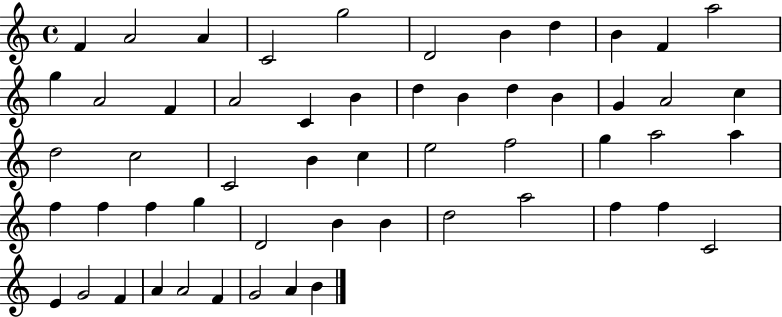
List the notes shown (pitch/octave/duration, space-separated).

F4/q A4/h A4/q C4/h G5/h D4/h B4/q D5/q B4/q F4/q A5/h G5/q A4/h F4/q A4/h C4/q B4/q D5/q B4/q D5/q B4/q G4/q A4/h C5/q D5/h C5/h C4/h B4/q C5/q E5/h F5/h G5/q A5/h A5/q F5/q F5/q F5/q G5/q D4/h B4/q B4/q D5/h A5/h F5/q F5/q C4/h E4/q G4/h F4/q A4/q A4/h F4/q G4/h A4/q B4/q